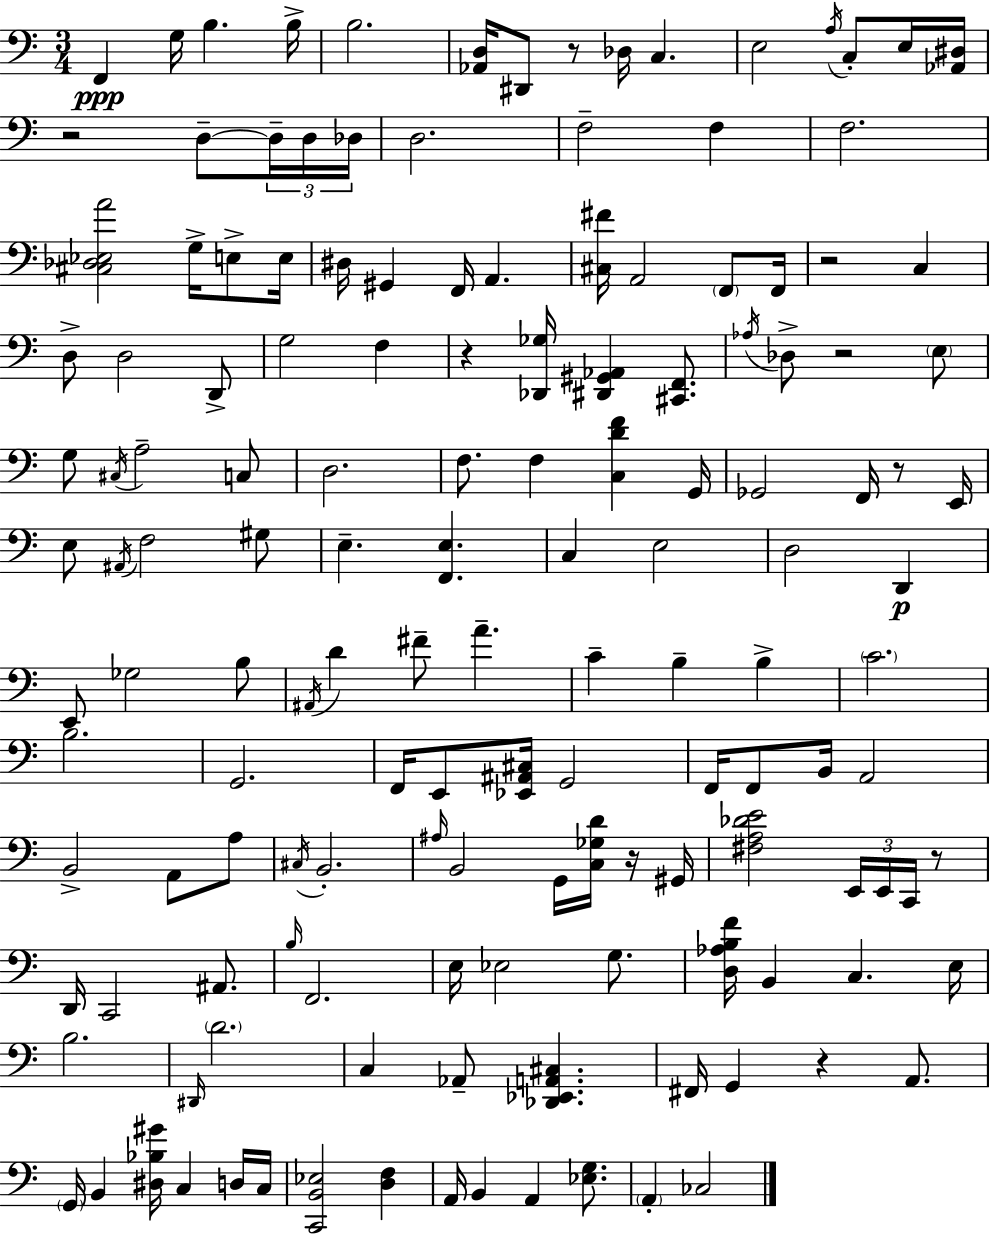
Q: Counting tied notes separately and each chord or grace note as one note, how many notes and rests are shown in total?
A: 147